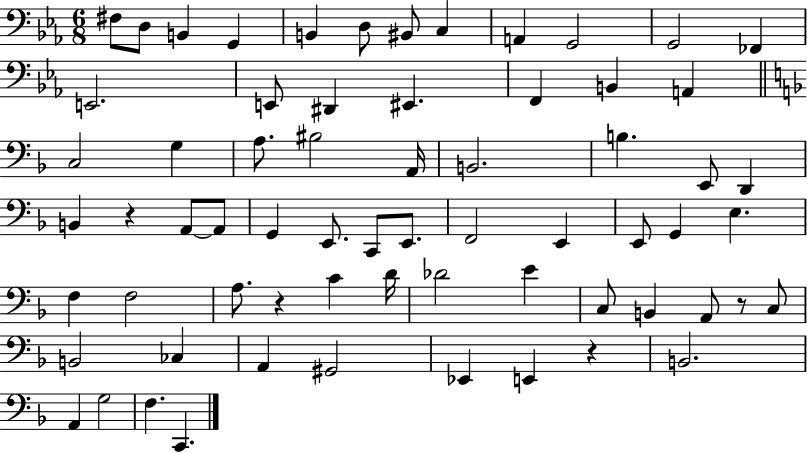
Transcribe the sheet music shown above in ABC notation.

X:1
T:
M:6/8
L:1/8
K:Eb clef=bass
^F, D, =B,,2 G,,2 | =B,,2 D, ^B,, C,2 | =A,,2 G,,4 | G,,4 _F,,2 |
=E,,6 | =E,, ^D,,2 ^E,,3 | F,,2 =B,,2 =A,,2 ||
K:F clef=bass
C,4 G,2 | A,3/2 ^B,4 A,,/2 | =B,,6 | =B,3 E,, D,,2 |
=B,,2 z2 A,,- A,, | G,,2 E,,3/2 C,, E,,3/2 | F,,4 E,,2 | E,, G,,2 E,3 |
F,2 F,4 | A,3/2 z2 C2 D/2 | _D4 E2 | C, =B,,2 A,, z C, |
=B,,4 _C,2 | A,,2 ^G,,4 | _E,,2 =E,,2 z2 | =B,,6 |
A,,2 G,4 | F,3 C,,3 |]